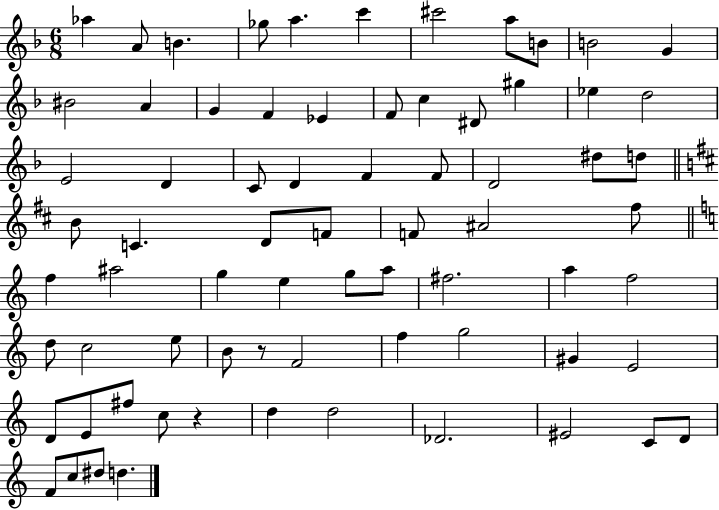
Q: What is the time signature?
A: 6/8